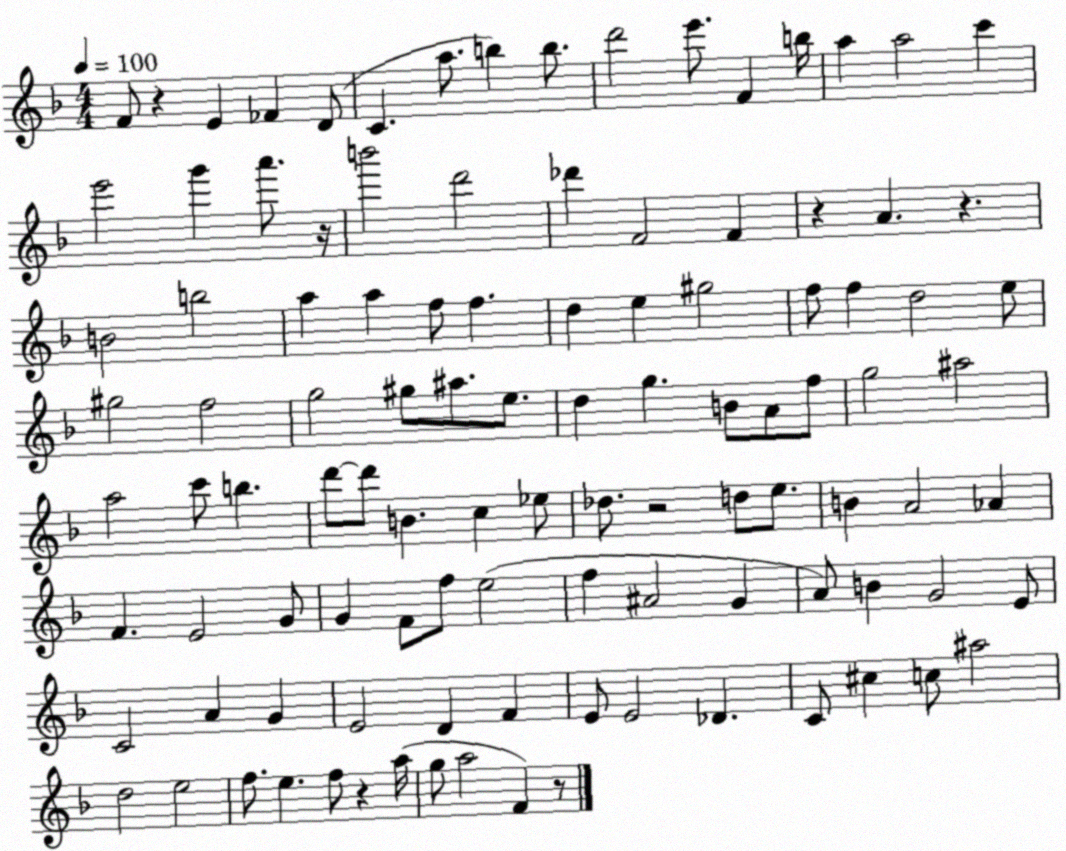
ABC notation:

X:1
T:
M:4/4
L:1/8
Q:1/4=100
K:F
F z2 E2 _F2 (D | C3 a3/2 =b2) =b3/2 | d'4 e'3/2 F2 =b/2 | a2 a4 c'2 |
e'4 g'2 a'3/2 z/2 | =b'4 d'4 | _d'2 F4 F2 | z2 A3 z3 |
=B4 =b4 | a2 a2 f f3 | d2 e2 ^g4 | f f2 d4 e |
^g4 f4 | g4 ^g ^a3/2 e3/2 | d2 g3 =B A f | g4 ^a4 |
a4 c' =b3 | d'- d' =B3 c2 _e | _d3/2 z4 =d e3/2 | =B2 A4 _A2 |
F3 E4 G | G2 F f (e4 | f2 ^A4 G2 | A) =B2 G4 E |
C4 A2 G2 | E4 D2 F2 | E E4 _D3 | C ^c2 =c ^a4 |
d4 e4 | f3/2 e3 f z2 (a/2 | g a4 F2) z |]